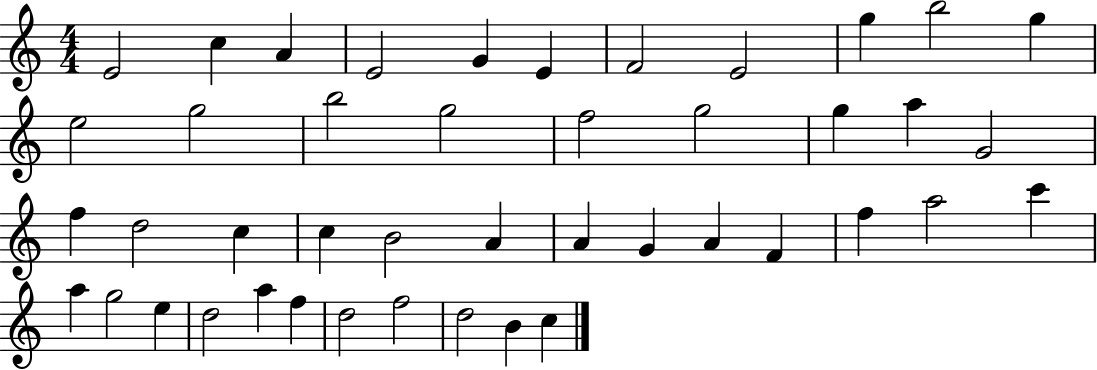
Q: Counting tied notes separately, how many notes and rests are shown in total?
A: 44